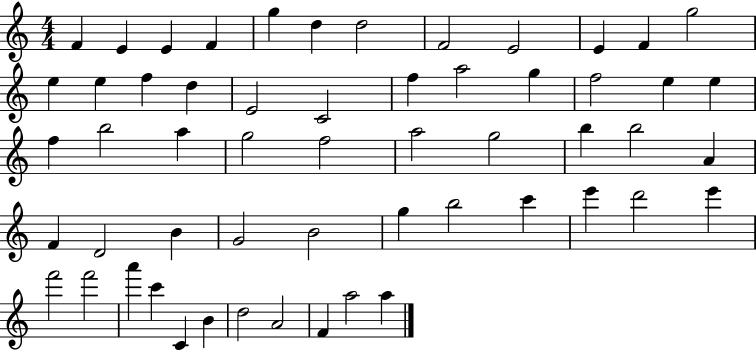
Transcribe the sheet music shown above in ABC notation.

X:1
T:
M:4/4
L:1/8
K:C
F2 E2 E2 F2 | g2 d2 d4 | F4 E4 | E2 F2 g4 |
e2 e2 f2 d2 | E4 C4 | f2 a4 g2 | f4 e2 e2 |
f2 b4 a2 | g4 f4 | a4 g4 | b2 b4 A2 |
F2 D4 B2 | G4 B4 | g2 b4 c'2 | e'2 d'4 e'2 |
f'4 f'4 | a'2 c'2 C2 B2 | d4 A4 | F2 a4 a2 |]